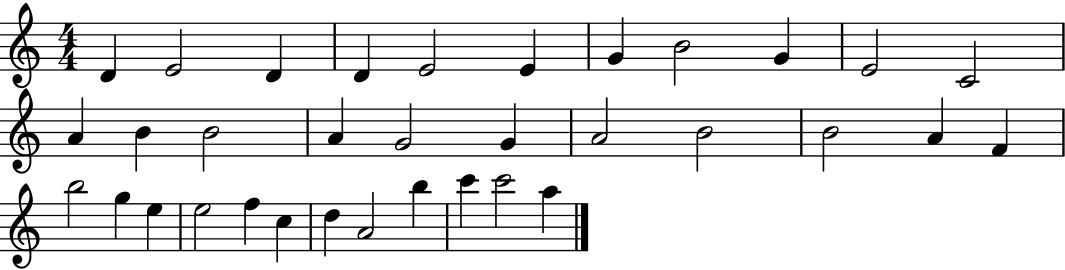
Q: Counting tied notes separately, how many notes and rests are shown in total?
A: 34